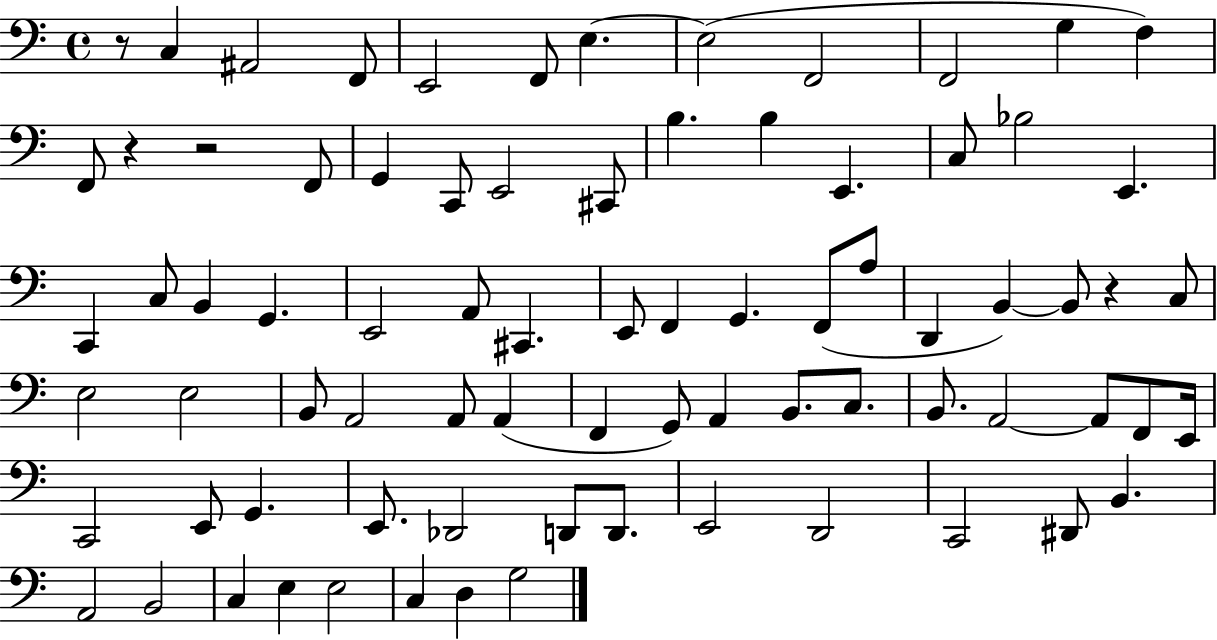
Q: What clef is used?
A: bass